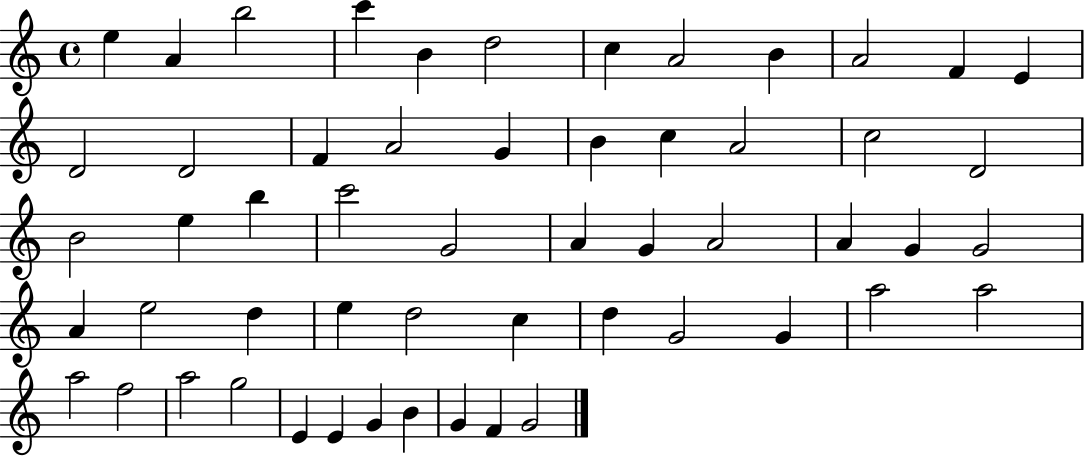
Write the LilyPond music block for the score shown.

{
  \clef treble
  \time 4/4
  \defaultTimeSignature
  \key c \major
  e''4 a'4 b''2 | c'''4 b'4 d''2 | c''4 a'2 b'4 | a'2 f'4 e'4 | \break d'2 d'2 | f'4 a'2 g'4 | b'4 c''4 a'2 | c''2 d'2 | \break b'2 e''4 b''4 | c'''2 g'2 | a'4 g'4 a'2 | a'4 g'4 g'2 | \break a'4 e''2 d''4 | e''4 d''2 c''4 | d''4 g'2 g'4 | a''2 a''2 | \break a''2 f''2 | a''2 g''2 | e'4 e'4 g'4 b'4 | g'4 f'4 g'2 | \break \bar "|."
}